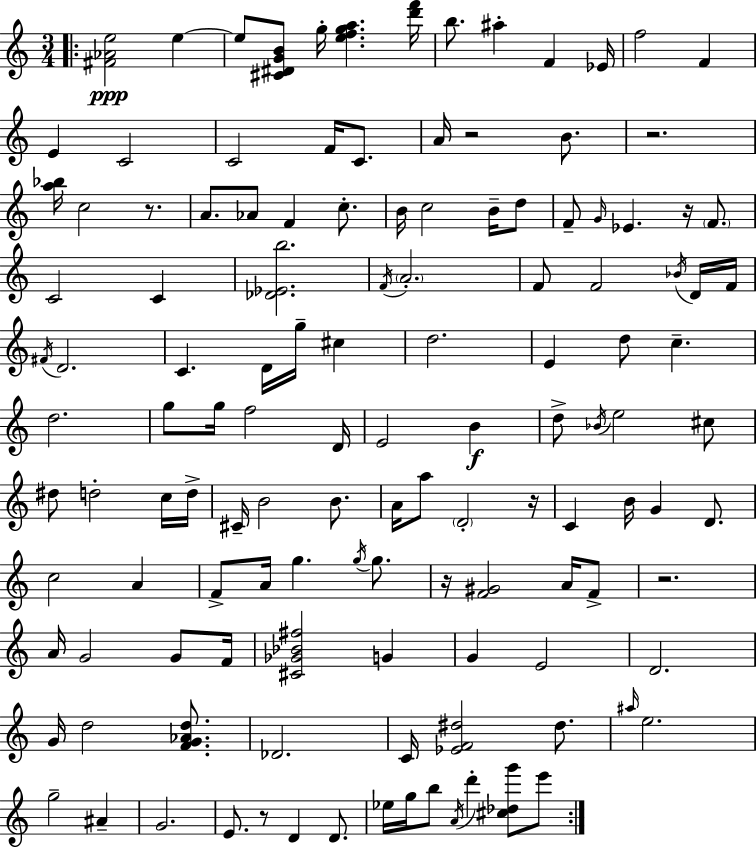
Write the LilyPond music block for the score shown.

{
  \clef treble
  \numericTimeSignature
  \time 3/4
  \key c \major
  \repeat volta 2 { \bar ".|:" <fis' aes' e''>2\ppp e''4~ | e''8 <cis' dis' g' b'>8 g''16-. <e'' f'' g'' a''>4. <d''' f'''>16 | b''8. ais''4-. f'4 ees'16 | f''2 f'4 | \break e'4 c'2 | c'2 f'16 c'8. | a'16 r2 b'8. | r2. | \break <a'' bes''>16 c''2 r8. | a'8. aes'8 f'4 c''8.-. | b'16 c''2 b'16-- d''8 | f'8-- \grace { g'16 } ees'4. r16 \parenthesize f'8. | \break c'2 c'4 | <des' ees' b''>2. | \acciaccatura { f'16 } \parenthesize a'2.-. | f'8 f'2 \acciaccatura { bes'16 } d'16 f'16 | \break \acciaccatura { fis'16 } d'2. | c'4. d'16 g''16-- cis''4 | d''2. | e'4 d''8 c''4.-- | \break d''2. | g''8 g''16 f''2 d'16 | e'2 b'4\f | d''8-> \acciaccatura { bes'16 } e''2 cis''8 | \break dis''8 d''2-. c''16 d''16-> | cis'16-- b'2 b'8. | a'16 a''8 \parenthesize d'2-. r16 | c'4 b'16 g'4 d'8. | \break c''2 a'4 | f'8-> a'16 g''4. \acciaccatura { g''16 } g''8. | r16 <f' gis'>2 a'16 f'8-> | r2. | \break a'16 g'2 g'8 f'16 | <cis' ges' bes' fis''>2 g'4 | g'4 e'2 | d'2. | \break g'16 d''2 <f' g' aes' d''>8. | des'2. | c'16 <ees' f' dis''>2 dis''8. | \grace { ais''16 } e''2. | \break g''2-- ais'4-- | g'2. | e'8. r8 d'4 d'8. | ees''16 g''16 b''8 \acciaccatura { a'16 } d'''4-. <cis'' des'' g'''>8 e'''8 | \break }
}